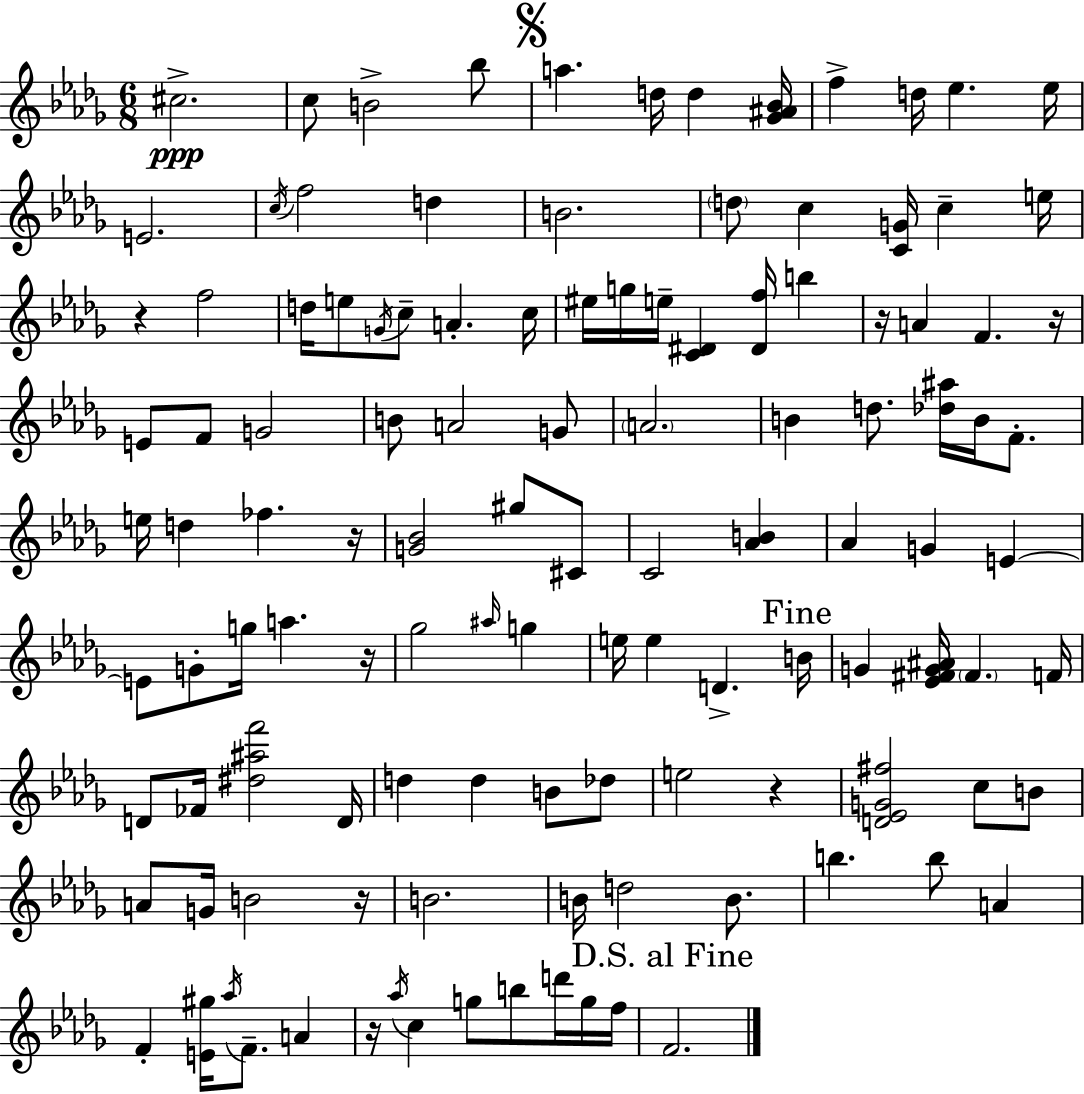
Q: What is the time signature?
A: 6/8